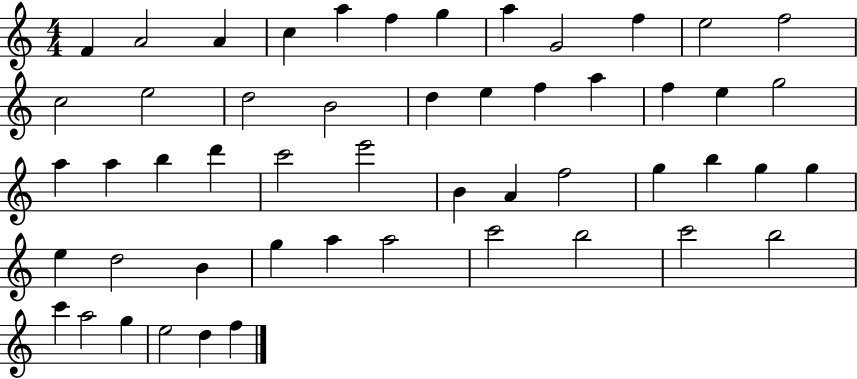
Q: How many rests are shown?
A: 0